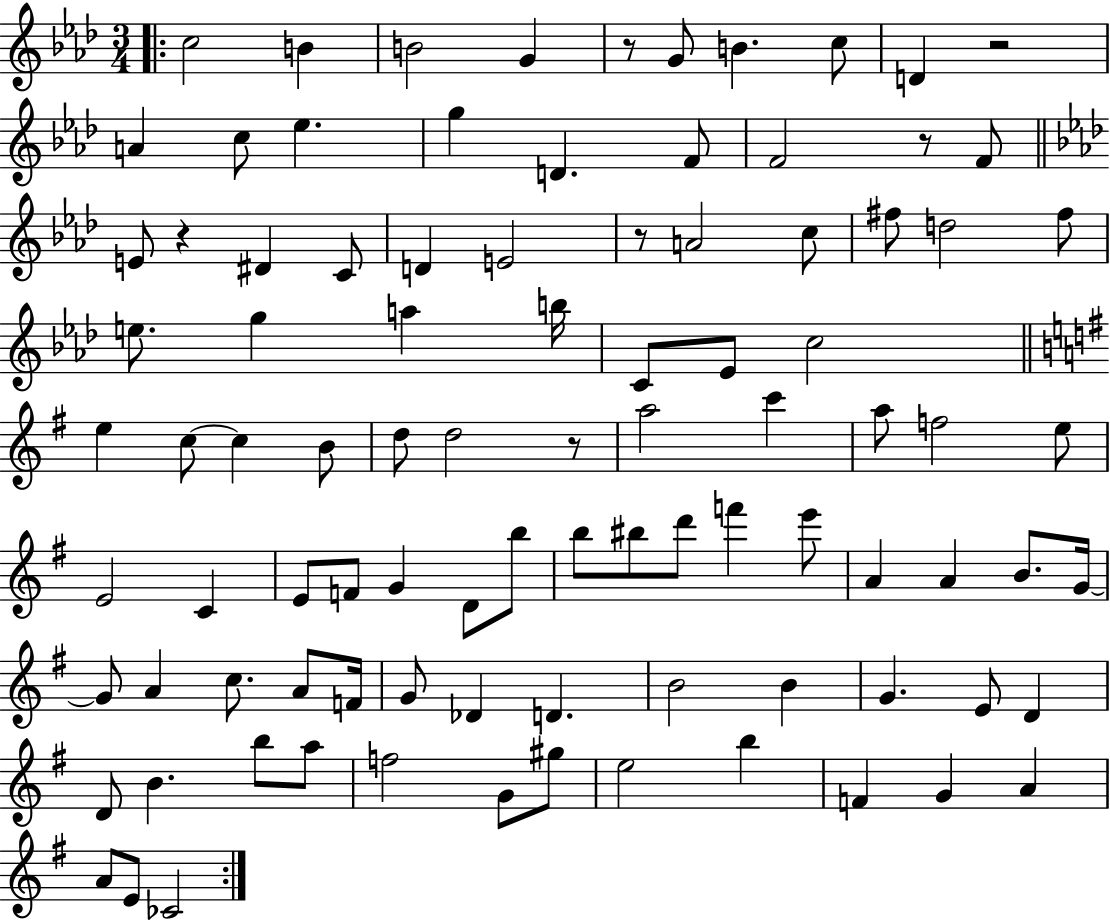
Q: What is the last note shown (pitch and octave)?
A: Cb4